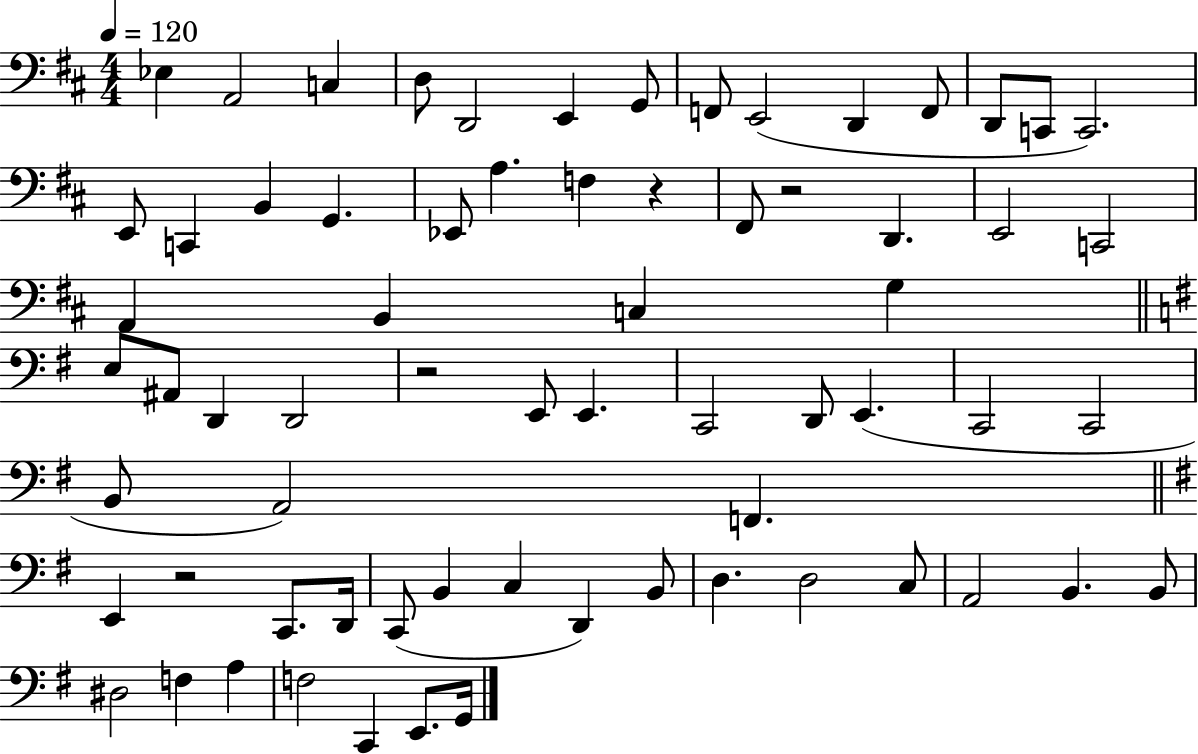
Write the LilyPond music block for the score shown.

{
  \clef bass
  \numericTimeSignature
  \time 4/4
  \key d \major
  \tempo 4 = 120
  ees4 a,2 c4 | d8 d,2 e,4 g,8 | f,8 e,2( d,4 f,8 | d,8 c,8 c,2.) | \break e,8 c,4 b,4 g,4. | ees,8 a4. f4 r4 | fis,8 r2 d,4. | e,2 c,2 | \break a,4 b,4 c4 g4 | \bar "||" \break \key e \minor e8 ais,8 d,4 d,2 | r2 e,8 e,4. | c,2 d,8 e,4.( | c,2 c,2 | \break b,8 a,2) f,4. | \bar "||" \break \key g \major e,4 r2 c,8. d,16 | c,8( b,4 c4 d,4) b,8 | d4. d2 c8 | a,2 b,4. b,8 | \break dis2 f4 a4 | f2 c,4 e,8. g,16 | \bar "|."
}